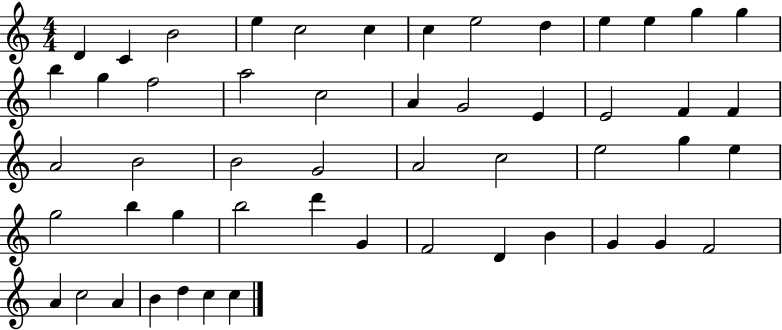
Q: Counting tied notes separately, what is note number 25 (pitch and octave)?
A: A4